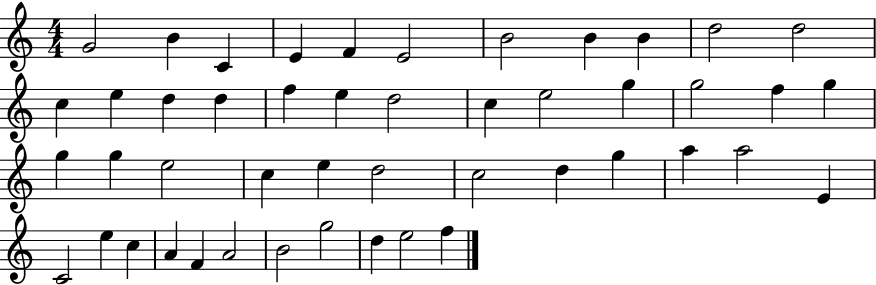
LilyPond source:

{
  \clef treble
  \numericTimeSignature
  \time 4/4
  \key c \major
  g'2 b'4 c'4 | e'4 f'4 e'2 | b'2 b'4 b'4 | d''2 d''2 | \break c''4 e''4 d''4 d''4 | f''4 e''4 d''2 | c''4 e''2 g''4 | g''2 f''4 g''4 | \break g''4 g''4 e''2 | c''4 e''4 d''2 | c''2 d''4 g''4 | a''4 a''2 e'4 | \break c'2 e''4 c''4 | a'4 f'4 a'2 | b'2 g''2 | d''4 e''2 f''4 | \break \bar "|."
}